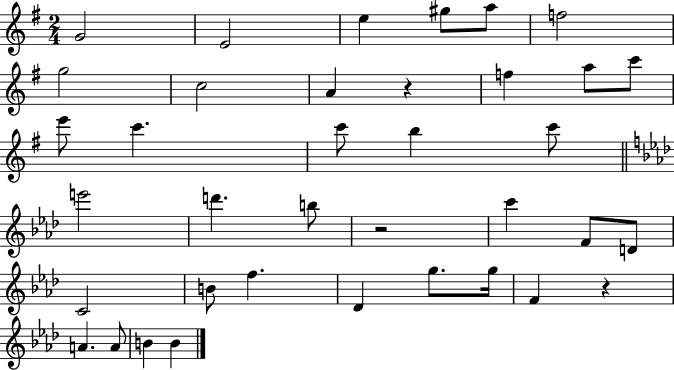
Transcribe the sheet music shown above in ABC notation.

X:1
T:
M:2/4
L:1/8
K:G
G4 | E4 | e2 ^g a | =f4 |
g4 | c4 | A2 z2 | =f2 a c' |
e' c'3 | c' b2 c' ||
K:Ab
=e'4 | =d'3 =b | z4 | c'2 F =D |
C4 | =B f3 | D2 g3/2 g/2 | F2 z2 |
=A3 =A | =B2 =B2 |]